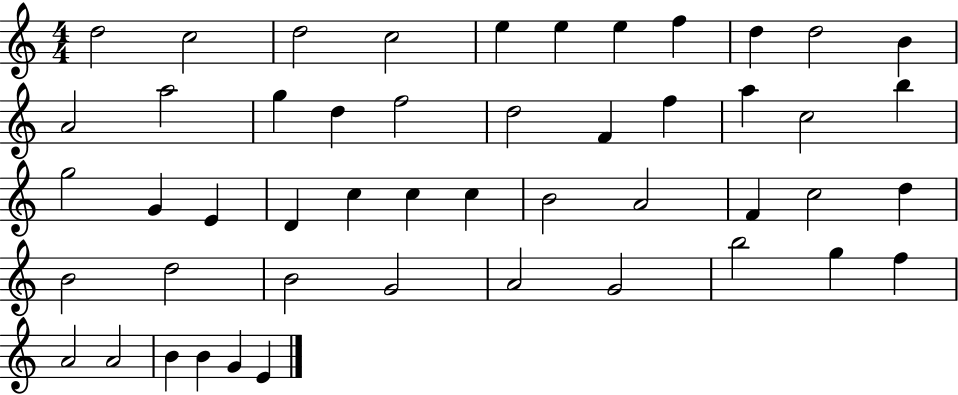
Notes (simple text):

D5/h C5/h D5/h C5/h E5/q E5/q E5/q F5/q D5/q D5/h B4/q A4/h A5/h G5/q D5/q F5/h D5/h F4/q F5/q A5/q C5/h B5/q G5/h G4/q E4/q D4/q C5/q C5/q C5/q B4/h A4/h F4/q C5/h D5/q B4/h D5/h B4/h G4/h A4/h G4/h B5/h G5/q F5/q A4/h A4/h B4/q B4/q G4/q E4/q